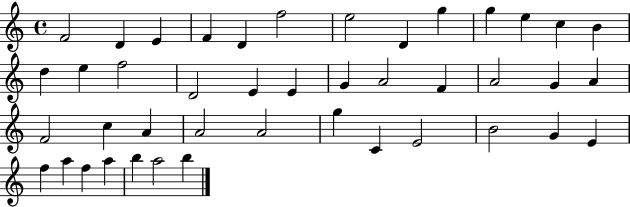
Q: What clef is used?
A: treble